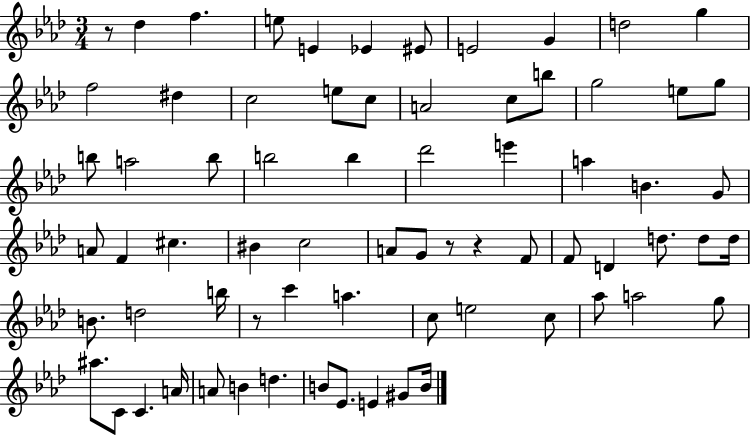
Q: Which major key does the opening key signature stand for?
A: Ab major